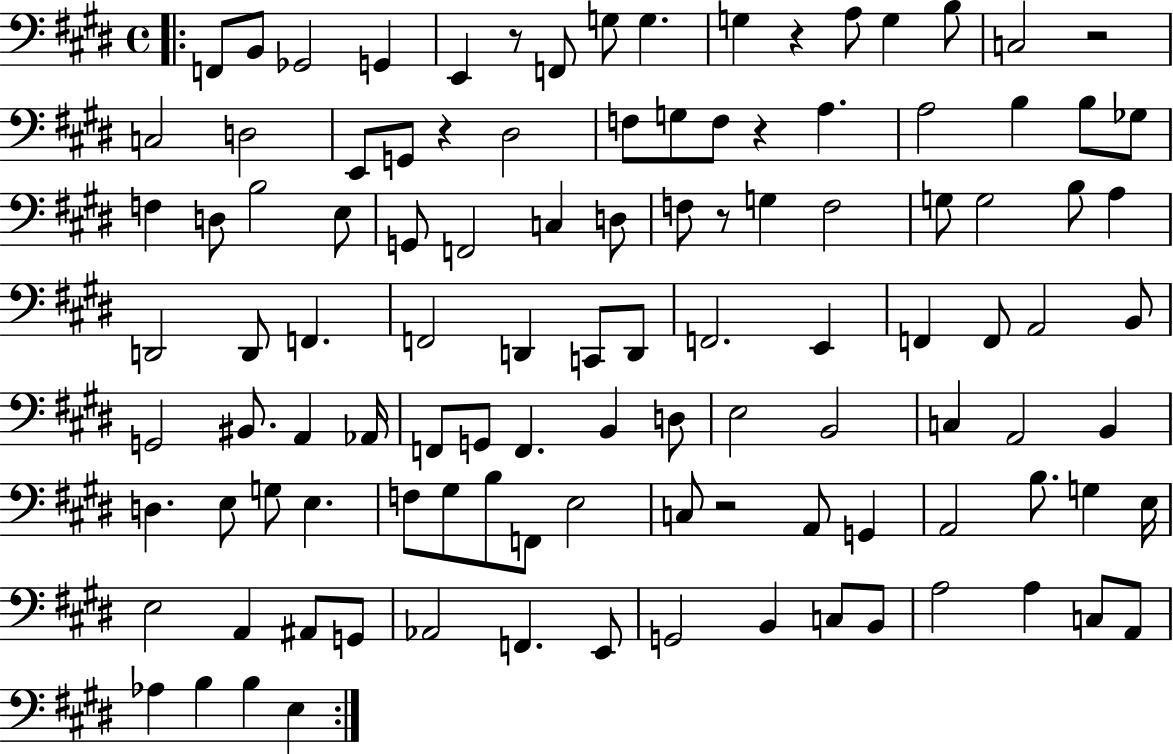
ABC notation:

X:1
T:
M:C
L:1/8
K:E clef=bass
|: =F,, B,, _G,,4 =G,,2 | E,,2 z =F,, =G, =G,3 | =G,2 z2 A, =G,2 B, | =C,4 z4 |
=C,4 =D,4 | E,, =G,, z2 D,4 | =F, =G, =F, z2 A,3 | A,4 B,2 B, _G, |
=F,2 =D, B,4 E, | =G,, =F,,4 =C,2 =D, | =F, z =G,2 =F,4 | =G, =G,4 B, A,2 |
=D,,4 =D,, =F,,3 | =F,,4 =D,,2 =C,, =D,, | =F,,6 E,,2 | =F,,2 =F,, A,,4 B,, |
=G,,4 ^B,,3/2 A,,2 _A,,/2 | =F,, =G,, =F,,3 B,,2 =D, | E,4 B,,4 | =C,2 A,,4 B,,2 |
=D,3 E, =G, E,3 | =F, G, B, =F,, E,4 | =C, z4 A,, =G,,2 | A,,4 B,3/2 =G,2 E,/2 |
E,4 A,,2 ^A,, =G,, | _A,,4 =F,,3 E,, | =G,,4 B,,2 =C, B,, | A,4 A,2 =C, A,, |
_A,2 B,2 B,2 E,2 :|